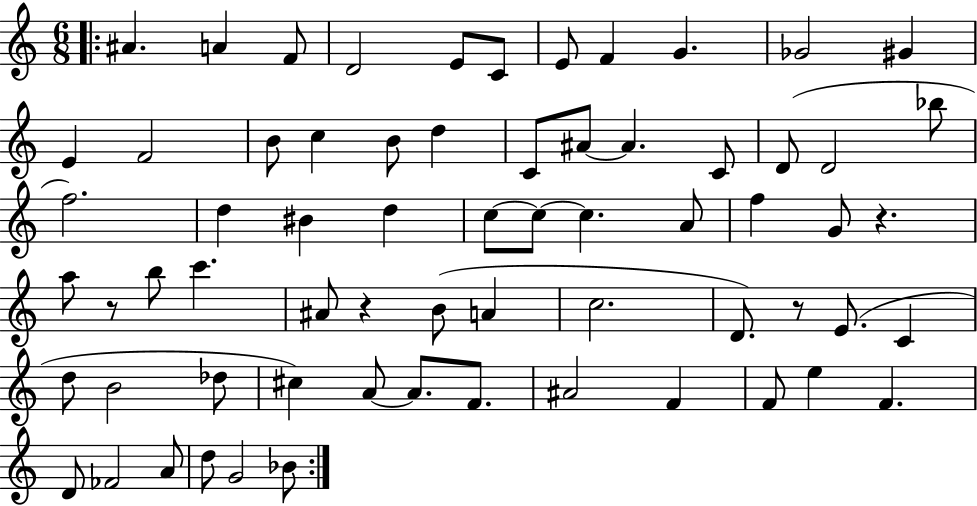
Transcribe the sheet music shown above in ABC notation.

X:1
T:
M:6/8
L:1/8
K:C
|: ^A3 =A2 F | D4 E C | E F2 G3 | _G4 ^G2 |
E2 F4 | B c2 B d2 | C ^A- ^A3 C | (D D4 _b |
f6) | d2 ^B2 d2 | c- c- c3 A | f2 G z3 |
a z b c'3 | ^A z2 (B =A2 | c6 | D3/2) z (E3/2 C2 |
d B4 _d | ^c2) A- A3/2 F3/2 | ^A4 F2 | F e2 F3 |
D _F4 A | d G4 _B :|